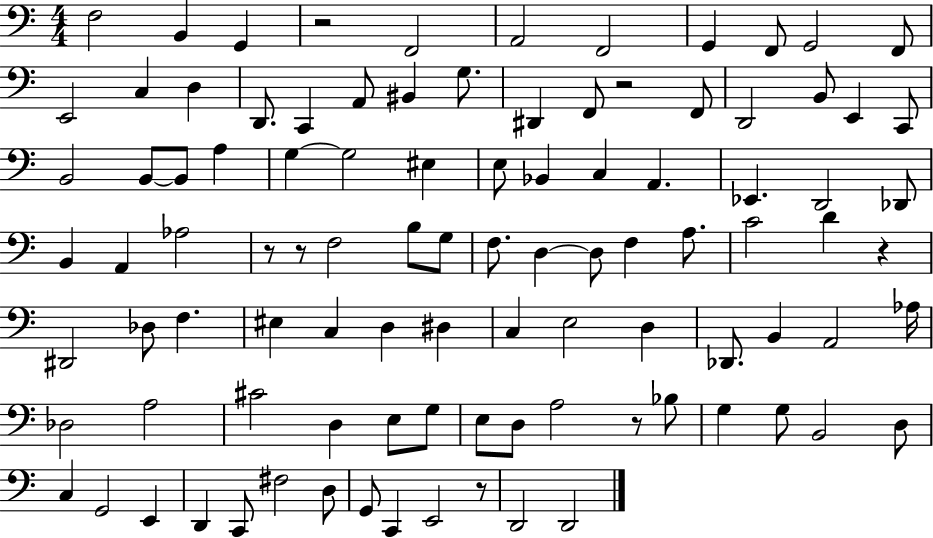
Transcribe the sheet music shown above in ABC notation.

X:1
T:
M:4/4
L:1/8
K:C clef=bass
F,4 B,,2 G,,2 | z4 F,,4 | A,,4 F,,4 | G,,2 F,, G,,4 F,, |
E,,4 C,2 D,2 | D,,3/2 C,,2 A,, ^B,,2 G,3/2 | ^D,,2 F,, z4 F,, | D,,4 B,, E,,2 C,, |
B,,4 B,,- B,, A,2 | G,2- G,4 ^E,2 | E, _B,,2 C,2 A,,3 | _E,,3 D,,4 _D,, |
B,,2 A,,2 _A,4 | z z F,4 B, G, | F,3/2 D,2- D, F,2 A,3/2 | C4 D2 z2 |
^D,,4 _D, F,3 | ^E,2 C,2 D,2 ^D,2 | C,2 E,4 D,2 | _D,,3/2 B,,2 A,,4 _A,/2 |
_D,4 A,4 | ^C4 D,2 E, G, | E, D, A,4 z _B, | G,2 G, B,,4 D, |
C,2 G,,4 E,,2 | D,,2 C,, ^F,4 D, | G,, C,,2 E,,4 z | D,,4 D,,4 |]